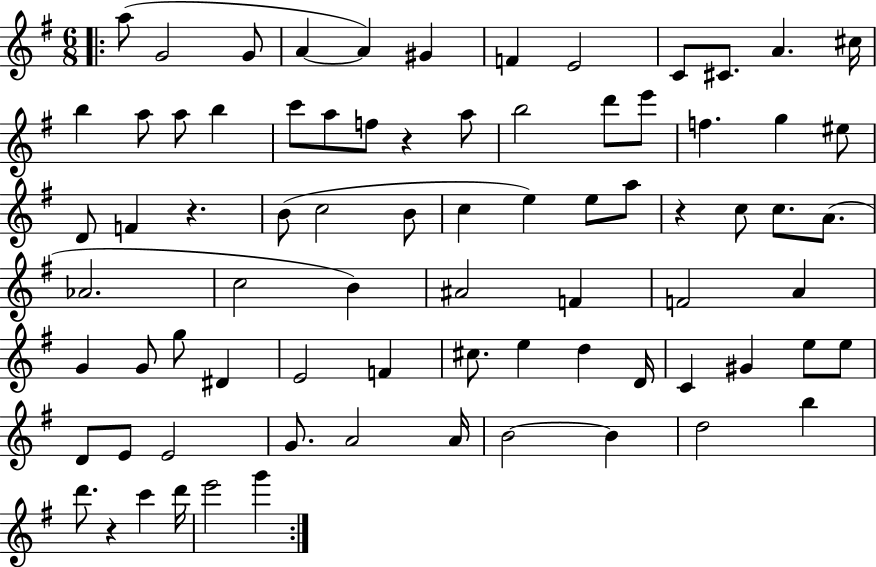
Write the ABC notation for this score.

X:1
T:
M:6/8
L:1/8
K:G
|: (a G4 G | A2- A2) ^G2 | =F2 E4 | C ^C3/2 A3 ^c/2 |
b2 a a b2 | c' a =f z2 a | b4 d' e' | =f3 g2 ^e |
D =F2 z3 | (B c4 B | c2 e2) e a | z2 c c3/2 (A3/2 |
_A6 | c4 B2) | ^A4 =F2 | =F4 A2 |
G2 G g ^D2 | E4 =F2 | ^c3/2 e2 d2 D/2 | C2 ^G2 e e |
D E E4 | G3/2 A4 A/2 | B4- B2 | d4 b2 |
d'3/2 z2 c'2 d'/2 | e'4 g'2 :|